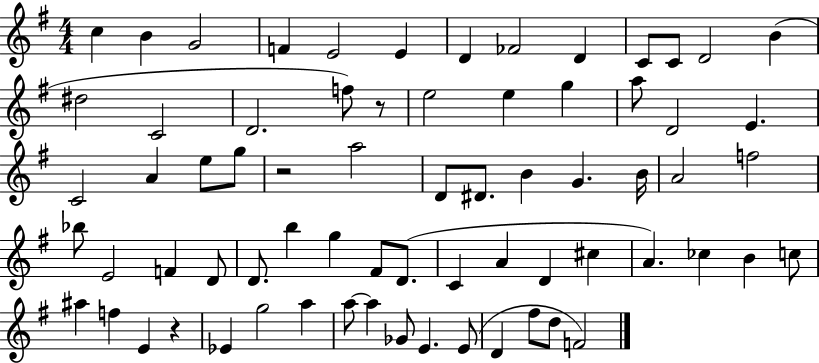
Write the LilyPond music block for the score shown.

{
  \clef treble
  \numericTimeSignature
  \time 4/4
  \key g \major
  c''4 b'4 g'2 | f'4 e'2 e'4 | d'4 fes'2 d'4 | c'8 c'8 d'2 b'4( | \break dis''2 c'2 | d'2. f''8) r8 | e''2 e''4 g''4 | a''8 d'2 e'4. | \break c'2 a'4 e''8 g''8 | r2 a''2 | d'8 dis'8. b'4 g'4. b'16 | a'2 f''2 | \break bes''8 e'2 f'4 d'8 | d'8. b''4 g''4 fis'8 d'8.( | c'4 a'4 d'4 cis''4 | a'4.) ces''4 b'4 c''8 | \break ais''4 f''4 e'4 r4 | ees'4 g''2 a''4 | a''8~ a''4 ges'8 e'4. e'8( | d'4 fis''8 d''8 f'2) | \break \bar "|."
}